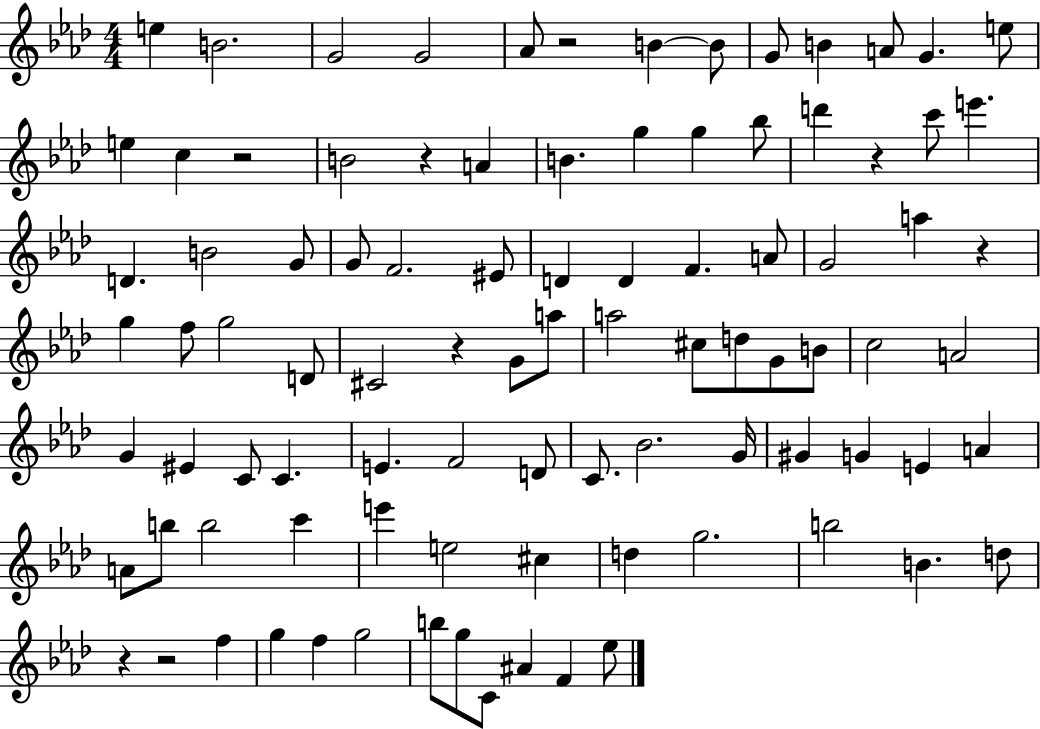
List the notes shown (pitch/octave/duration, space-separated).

E5/q B4/h. G4/h G4/h Ab4/e R/h B4/q B4/e G4/e B4/q A4/e G4/q. E5/e E5/q C5/q R/h B4/h R/q A4/q B4/q. G5/q G5/q Bb5/e D6/q R/q C6/e E6/q. D4/q. B4/h G4/e G4/e F4/h. E#4/e D4/q D4/q F4/q. A4/e G4/h A5/q R/q G5/q F5/e G5/h D4/e C#4/h R/q G4/e A5/e A5/h C#5/e D5/e G4/e B4/e C5/h A4/h G4/q E#4/q C4/e C4/q. E4/q. F4/h D4/e C4/e. Bb4/h. G4/s G#4/q G4/q E4/q A4/q A4/e B5/e B5/h C6/q E6/q E5/h C#5/q D5/q G5/h. B5/h B4/q. D5/e R/q R/h F5/q G5/q F5/q G5/h B5/e G5/e C4/e A#4/q F4/q Eb5/e